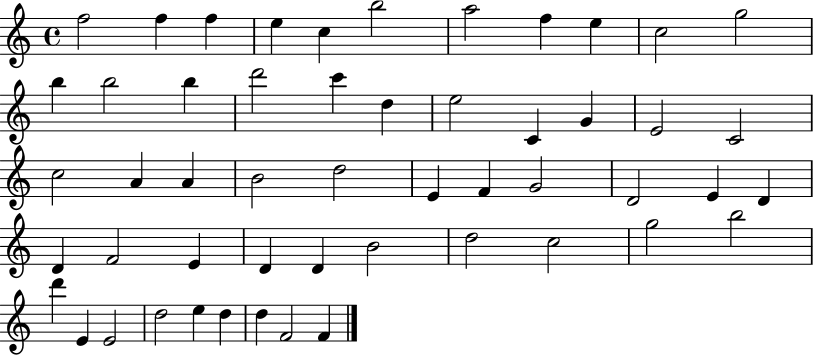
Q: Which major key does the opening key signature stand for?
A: C major